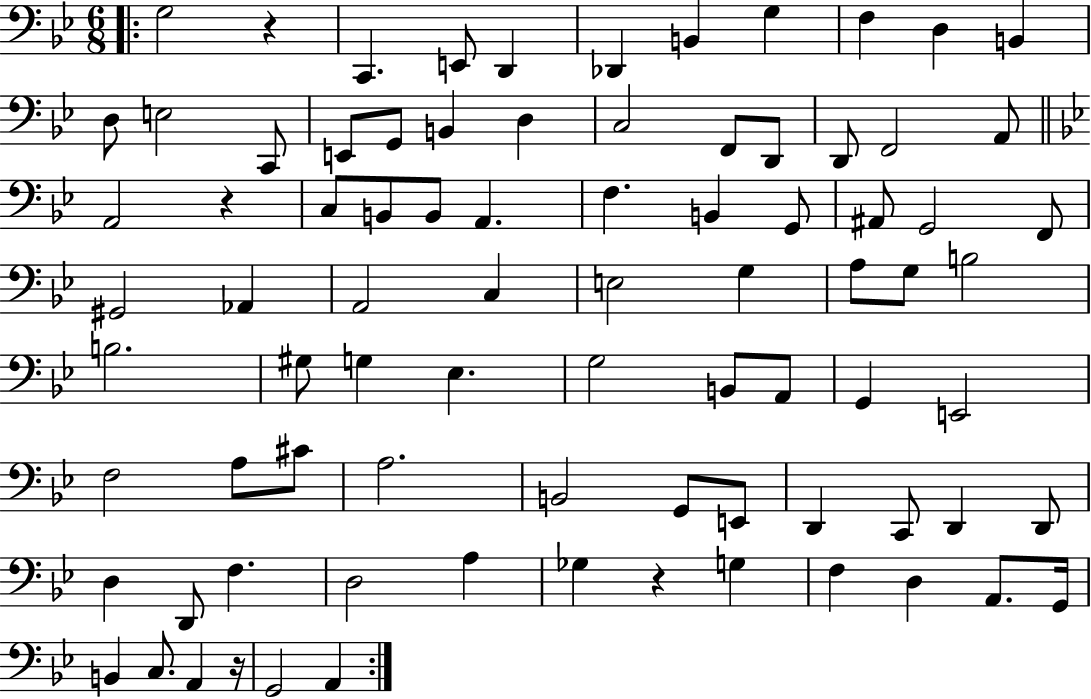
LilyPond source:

{
  \clef bass
  \numericTimeSignature
  \time 6/8
  \key bes \major
  \repeat volta 2 { \bar ".|:" g2 r4 | c,4. e,8 d,4 | des,4 b,4 g4 | f4 d4 b,4 | \break d8 e2 c,8 | e,8 g,8 b,4 d4 | c2 f,8 d,8 | d,8 f,2 a,8 | \break \bar "||" \break \key g \minor a,2 r4 | c8 b,8 b,8 a,4. | f4. b,4 g,8 | ais,8 g,2 f,8 | \break gis,2 aes,4 | a,2 c4 | e2 g4 | a8 g8 b2 | \break b2. | gis8 g4 ees4. | g2 b,8 a,8 | g,4 e,2 | \break f2 a8 cis'8 | a2. | b,2 g,8 e,8 | d,4 c,8 d,4 d,8 | \break d4 d,8 f4. | d2 a4 | ges4 r4 g4 | f4 d4 a,8. g,16 | \break b,4 c8. a,4 r16 | g,2 a,4 | }
}